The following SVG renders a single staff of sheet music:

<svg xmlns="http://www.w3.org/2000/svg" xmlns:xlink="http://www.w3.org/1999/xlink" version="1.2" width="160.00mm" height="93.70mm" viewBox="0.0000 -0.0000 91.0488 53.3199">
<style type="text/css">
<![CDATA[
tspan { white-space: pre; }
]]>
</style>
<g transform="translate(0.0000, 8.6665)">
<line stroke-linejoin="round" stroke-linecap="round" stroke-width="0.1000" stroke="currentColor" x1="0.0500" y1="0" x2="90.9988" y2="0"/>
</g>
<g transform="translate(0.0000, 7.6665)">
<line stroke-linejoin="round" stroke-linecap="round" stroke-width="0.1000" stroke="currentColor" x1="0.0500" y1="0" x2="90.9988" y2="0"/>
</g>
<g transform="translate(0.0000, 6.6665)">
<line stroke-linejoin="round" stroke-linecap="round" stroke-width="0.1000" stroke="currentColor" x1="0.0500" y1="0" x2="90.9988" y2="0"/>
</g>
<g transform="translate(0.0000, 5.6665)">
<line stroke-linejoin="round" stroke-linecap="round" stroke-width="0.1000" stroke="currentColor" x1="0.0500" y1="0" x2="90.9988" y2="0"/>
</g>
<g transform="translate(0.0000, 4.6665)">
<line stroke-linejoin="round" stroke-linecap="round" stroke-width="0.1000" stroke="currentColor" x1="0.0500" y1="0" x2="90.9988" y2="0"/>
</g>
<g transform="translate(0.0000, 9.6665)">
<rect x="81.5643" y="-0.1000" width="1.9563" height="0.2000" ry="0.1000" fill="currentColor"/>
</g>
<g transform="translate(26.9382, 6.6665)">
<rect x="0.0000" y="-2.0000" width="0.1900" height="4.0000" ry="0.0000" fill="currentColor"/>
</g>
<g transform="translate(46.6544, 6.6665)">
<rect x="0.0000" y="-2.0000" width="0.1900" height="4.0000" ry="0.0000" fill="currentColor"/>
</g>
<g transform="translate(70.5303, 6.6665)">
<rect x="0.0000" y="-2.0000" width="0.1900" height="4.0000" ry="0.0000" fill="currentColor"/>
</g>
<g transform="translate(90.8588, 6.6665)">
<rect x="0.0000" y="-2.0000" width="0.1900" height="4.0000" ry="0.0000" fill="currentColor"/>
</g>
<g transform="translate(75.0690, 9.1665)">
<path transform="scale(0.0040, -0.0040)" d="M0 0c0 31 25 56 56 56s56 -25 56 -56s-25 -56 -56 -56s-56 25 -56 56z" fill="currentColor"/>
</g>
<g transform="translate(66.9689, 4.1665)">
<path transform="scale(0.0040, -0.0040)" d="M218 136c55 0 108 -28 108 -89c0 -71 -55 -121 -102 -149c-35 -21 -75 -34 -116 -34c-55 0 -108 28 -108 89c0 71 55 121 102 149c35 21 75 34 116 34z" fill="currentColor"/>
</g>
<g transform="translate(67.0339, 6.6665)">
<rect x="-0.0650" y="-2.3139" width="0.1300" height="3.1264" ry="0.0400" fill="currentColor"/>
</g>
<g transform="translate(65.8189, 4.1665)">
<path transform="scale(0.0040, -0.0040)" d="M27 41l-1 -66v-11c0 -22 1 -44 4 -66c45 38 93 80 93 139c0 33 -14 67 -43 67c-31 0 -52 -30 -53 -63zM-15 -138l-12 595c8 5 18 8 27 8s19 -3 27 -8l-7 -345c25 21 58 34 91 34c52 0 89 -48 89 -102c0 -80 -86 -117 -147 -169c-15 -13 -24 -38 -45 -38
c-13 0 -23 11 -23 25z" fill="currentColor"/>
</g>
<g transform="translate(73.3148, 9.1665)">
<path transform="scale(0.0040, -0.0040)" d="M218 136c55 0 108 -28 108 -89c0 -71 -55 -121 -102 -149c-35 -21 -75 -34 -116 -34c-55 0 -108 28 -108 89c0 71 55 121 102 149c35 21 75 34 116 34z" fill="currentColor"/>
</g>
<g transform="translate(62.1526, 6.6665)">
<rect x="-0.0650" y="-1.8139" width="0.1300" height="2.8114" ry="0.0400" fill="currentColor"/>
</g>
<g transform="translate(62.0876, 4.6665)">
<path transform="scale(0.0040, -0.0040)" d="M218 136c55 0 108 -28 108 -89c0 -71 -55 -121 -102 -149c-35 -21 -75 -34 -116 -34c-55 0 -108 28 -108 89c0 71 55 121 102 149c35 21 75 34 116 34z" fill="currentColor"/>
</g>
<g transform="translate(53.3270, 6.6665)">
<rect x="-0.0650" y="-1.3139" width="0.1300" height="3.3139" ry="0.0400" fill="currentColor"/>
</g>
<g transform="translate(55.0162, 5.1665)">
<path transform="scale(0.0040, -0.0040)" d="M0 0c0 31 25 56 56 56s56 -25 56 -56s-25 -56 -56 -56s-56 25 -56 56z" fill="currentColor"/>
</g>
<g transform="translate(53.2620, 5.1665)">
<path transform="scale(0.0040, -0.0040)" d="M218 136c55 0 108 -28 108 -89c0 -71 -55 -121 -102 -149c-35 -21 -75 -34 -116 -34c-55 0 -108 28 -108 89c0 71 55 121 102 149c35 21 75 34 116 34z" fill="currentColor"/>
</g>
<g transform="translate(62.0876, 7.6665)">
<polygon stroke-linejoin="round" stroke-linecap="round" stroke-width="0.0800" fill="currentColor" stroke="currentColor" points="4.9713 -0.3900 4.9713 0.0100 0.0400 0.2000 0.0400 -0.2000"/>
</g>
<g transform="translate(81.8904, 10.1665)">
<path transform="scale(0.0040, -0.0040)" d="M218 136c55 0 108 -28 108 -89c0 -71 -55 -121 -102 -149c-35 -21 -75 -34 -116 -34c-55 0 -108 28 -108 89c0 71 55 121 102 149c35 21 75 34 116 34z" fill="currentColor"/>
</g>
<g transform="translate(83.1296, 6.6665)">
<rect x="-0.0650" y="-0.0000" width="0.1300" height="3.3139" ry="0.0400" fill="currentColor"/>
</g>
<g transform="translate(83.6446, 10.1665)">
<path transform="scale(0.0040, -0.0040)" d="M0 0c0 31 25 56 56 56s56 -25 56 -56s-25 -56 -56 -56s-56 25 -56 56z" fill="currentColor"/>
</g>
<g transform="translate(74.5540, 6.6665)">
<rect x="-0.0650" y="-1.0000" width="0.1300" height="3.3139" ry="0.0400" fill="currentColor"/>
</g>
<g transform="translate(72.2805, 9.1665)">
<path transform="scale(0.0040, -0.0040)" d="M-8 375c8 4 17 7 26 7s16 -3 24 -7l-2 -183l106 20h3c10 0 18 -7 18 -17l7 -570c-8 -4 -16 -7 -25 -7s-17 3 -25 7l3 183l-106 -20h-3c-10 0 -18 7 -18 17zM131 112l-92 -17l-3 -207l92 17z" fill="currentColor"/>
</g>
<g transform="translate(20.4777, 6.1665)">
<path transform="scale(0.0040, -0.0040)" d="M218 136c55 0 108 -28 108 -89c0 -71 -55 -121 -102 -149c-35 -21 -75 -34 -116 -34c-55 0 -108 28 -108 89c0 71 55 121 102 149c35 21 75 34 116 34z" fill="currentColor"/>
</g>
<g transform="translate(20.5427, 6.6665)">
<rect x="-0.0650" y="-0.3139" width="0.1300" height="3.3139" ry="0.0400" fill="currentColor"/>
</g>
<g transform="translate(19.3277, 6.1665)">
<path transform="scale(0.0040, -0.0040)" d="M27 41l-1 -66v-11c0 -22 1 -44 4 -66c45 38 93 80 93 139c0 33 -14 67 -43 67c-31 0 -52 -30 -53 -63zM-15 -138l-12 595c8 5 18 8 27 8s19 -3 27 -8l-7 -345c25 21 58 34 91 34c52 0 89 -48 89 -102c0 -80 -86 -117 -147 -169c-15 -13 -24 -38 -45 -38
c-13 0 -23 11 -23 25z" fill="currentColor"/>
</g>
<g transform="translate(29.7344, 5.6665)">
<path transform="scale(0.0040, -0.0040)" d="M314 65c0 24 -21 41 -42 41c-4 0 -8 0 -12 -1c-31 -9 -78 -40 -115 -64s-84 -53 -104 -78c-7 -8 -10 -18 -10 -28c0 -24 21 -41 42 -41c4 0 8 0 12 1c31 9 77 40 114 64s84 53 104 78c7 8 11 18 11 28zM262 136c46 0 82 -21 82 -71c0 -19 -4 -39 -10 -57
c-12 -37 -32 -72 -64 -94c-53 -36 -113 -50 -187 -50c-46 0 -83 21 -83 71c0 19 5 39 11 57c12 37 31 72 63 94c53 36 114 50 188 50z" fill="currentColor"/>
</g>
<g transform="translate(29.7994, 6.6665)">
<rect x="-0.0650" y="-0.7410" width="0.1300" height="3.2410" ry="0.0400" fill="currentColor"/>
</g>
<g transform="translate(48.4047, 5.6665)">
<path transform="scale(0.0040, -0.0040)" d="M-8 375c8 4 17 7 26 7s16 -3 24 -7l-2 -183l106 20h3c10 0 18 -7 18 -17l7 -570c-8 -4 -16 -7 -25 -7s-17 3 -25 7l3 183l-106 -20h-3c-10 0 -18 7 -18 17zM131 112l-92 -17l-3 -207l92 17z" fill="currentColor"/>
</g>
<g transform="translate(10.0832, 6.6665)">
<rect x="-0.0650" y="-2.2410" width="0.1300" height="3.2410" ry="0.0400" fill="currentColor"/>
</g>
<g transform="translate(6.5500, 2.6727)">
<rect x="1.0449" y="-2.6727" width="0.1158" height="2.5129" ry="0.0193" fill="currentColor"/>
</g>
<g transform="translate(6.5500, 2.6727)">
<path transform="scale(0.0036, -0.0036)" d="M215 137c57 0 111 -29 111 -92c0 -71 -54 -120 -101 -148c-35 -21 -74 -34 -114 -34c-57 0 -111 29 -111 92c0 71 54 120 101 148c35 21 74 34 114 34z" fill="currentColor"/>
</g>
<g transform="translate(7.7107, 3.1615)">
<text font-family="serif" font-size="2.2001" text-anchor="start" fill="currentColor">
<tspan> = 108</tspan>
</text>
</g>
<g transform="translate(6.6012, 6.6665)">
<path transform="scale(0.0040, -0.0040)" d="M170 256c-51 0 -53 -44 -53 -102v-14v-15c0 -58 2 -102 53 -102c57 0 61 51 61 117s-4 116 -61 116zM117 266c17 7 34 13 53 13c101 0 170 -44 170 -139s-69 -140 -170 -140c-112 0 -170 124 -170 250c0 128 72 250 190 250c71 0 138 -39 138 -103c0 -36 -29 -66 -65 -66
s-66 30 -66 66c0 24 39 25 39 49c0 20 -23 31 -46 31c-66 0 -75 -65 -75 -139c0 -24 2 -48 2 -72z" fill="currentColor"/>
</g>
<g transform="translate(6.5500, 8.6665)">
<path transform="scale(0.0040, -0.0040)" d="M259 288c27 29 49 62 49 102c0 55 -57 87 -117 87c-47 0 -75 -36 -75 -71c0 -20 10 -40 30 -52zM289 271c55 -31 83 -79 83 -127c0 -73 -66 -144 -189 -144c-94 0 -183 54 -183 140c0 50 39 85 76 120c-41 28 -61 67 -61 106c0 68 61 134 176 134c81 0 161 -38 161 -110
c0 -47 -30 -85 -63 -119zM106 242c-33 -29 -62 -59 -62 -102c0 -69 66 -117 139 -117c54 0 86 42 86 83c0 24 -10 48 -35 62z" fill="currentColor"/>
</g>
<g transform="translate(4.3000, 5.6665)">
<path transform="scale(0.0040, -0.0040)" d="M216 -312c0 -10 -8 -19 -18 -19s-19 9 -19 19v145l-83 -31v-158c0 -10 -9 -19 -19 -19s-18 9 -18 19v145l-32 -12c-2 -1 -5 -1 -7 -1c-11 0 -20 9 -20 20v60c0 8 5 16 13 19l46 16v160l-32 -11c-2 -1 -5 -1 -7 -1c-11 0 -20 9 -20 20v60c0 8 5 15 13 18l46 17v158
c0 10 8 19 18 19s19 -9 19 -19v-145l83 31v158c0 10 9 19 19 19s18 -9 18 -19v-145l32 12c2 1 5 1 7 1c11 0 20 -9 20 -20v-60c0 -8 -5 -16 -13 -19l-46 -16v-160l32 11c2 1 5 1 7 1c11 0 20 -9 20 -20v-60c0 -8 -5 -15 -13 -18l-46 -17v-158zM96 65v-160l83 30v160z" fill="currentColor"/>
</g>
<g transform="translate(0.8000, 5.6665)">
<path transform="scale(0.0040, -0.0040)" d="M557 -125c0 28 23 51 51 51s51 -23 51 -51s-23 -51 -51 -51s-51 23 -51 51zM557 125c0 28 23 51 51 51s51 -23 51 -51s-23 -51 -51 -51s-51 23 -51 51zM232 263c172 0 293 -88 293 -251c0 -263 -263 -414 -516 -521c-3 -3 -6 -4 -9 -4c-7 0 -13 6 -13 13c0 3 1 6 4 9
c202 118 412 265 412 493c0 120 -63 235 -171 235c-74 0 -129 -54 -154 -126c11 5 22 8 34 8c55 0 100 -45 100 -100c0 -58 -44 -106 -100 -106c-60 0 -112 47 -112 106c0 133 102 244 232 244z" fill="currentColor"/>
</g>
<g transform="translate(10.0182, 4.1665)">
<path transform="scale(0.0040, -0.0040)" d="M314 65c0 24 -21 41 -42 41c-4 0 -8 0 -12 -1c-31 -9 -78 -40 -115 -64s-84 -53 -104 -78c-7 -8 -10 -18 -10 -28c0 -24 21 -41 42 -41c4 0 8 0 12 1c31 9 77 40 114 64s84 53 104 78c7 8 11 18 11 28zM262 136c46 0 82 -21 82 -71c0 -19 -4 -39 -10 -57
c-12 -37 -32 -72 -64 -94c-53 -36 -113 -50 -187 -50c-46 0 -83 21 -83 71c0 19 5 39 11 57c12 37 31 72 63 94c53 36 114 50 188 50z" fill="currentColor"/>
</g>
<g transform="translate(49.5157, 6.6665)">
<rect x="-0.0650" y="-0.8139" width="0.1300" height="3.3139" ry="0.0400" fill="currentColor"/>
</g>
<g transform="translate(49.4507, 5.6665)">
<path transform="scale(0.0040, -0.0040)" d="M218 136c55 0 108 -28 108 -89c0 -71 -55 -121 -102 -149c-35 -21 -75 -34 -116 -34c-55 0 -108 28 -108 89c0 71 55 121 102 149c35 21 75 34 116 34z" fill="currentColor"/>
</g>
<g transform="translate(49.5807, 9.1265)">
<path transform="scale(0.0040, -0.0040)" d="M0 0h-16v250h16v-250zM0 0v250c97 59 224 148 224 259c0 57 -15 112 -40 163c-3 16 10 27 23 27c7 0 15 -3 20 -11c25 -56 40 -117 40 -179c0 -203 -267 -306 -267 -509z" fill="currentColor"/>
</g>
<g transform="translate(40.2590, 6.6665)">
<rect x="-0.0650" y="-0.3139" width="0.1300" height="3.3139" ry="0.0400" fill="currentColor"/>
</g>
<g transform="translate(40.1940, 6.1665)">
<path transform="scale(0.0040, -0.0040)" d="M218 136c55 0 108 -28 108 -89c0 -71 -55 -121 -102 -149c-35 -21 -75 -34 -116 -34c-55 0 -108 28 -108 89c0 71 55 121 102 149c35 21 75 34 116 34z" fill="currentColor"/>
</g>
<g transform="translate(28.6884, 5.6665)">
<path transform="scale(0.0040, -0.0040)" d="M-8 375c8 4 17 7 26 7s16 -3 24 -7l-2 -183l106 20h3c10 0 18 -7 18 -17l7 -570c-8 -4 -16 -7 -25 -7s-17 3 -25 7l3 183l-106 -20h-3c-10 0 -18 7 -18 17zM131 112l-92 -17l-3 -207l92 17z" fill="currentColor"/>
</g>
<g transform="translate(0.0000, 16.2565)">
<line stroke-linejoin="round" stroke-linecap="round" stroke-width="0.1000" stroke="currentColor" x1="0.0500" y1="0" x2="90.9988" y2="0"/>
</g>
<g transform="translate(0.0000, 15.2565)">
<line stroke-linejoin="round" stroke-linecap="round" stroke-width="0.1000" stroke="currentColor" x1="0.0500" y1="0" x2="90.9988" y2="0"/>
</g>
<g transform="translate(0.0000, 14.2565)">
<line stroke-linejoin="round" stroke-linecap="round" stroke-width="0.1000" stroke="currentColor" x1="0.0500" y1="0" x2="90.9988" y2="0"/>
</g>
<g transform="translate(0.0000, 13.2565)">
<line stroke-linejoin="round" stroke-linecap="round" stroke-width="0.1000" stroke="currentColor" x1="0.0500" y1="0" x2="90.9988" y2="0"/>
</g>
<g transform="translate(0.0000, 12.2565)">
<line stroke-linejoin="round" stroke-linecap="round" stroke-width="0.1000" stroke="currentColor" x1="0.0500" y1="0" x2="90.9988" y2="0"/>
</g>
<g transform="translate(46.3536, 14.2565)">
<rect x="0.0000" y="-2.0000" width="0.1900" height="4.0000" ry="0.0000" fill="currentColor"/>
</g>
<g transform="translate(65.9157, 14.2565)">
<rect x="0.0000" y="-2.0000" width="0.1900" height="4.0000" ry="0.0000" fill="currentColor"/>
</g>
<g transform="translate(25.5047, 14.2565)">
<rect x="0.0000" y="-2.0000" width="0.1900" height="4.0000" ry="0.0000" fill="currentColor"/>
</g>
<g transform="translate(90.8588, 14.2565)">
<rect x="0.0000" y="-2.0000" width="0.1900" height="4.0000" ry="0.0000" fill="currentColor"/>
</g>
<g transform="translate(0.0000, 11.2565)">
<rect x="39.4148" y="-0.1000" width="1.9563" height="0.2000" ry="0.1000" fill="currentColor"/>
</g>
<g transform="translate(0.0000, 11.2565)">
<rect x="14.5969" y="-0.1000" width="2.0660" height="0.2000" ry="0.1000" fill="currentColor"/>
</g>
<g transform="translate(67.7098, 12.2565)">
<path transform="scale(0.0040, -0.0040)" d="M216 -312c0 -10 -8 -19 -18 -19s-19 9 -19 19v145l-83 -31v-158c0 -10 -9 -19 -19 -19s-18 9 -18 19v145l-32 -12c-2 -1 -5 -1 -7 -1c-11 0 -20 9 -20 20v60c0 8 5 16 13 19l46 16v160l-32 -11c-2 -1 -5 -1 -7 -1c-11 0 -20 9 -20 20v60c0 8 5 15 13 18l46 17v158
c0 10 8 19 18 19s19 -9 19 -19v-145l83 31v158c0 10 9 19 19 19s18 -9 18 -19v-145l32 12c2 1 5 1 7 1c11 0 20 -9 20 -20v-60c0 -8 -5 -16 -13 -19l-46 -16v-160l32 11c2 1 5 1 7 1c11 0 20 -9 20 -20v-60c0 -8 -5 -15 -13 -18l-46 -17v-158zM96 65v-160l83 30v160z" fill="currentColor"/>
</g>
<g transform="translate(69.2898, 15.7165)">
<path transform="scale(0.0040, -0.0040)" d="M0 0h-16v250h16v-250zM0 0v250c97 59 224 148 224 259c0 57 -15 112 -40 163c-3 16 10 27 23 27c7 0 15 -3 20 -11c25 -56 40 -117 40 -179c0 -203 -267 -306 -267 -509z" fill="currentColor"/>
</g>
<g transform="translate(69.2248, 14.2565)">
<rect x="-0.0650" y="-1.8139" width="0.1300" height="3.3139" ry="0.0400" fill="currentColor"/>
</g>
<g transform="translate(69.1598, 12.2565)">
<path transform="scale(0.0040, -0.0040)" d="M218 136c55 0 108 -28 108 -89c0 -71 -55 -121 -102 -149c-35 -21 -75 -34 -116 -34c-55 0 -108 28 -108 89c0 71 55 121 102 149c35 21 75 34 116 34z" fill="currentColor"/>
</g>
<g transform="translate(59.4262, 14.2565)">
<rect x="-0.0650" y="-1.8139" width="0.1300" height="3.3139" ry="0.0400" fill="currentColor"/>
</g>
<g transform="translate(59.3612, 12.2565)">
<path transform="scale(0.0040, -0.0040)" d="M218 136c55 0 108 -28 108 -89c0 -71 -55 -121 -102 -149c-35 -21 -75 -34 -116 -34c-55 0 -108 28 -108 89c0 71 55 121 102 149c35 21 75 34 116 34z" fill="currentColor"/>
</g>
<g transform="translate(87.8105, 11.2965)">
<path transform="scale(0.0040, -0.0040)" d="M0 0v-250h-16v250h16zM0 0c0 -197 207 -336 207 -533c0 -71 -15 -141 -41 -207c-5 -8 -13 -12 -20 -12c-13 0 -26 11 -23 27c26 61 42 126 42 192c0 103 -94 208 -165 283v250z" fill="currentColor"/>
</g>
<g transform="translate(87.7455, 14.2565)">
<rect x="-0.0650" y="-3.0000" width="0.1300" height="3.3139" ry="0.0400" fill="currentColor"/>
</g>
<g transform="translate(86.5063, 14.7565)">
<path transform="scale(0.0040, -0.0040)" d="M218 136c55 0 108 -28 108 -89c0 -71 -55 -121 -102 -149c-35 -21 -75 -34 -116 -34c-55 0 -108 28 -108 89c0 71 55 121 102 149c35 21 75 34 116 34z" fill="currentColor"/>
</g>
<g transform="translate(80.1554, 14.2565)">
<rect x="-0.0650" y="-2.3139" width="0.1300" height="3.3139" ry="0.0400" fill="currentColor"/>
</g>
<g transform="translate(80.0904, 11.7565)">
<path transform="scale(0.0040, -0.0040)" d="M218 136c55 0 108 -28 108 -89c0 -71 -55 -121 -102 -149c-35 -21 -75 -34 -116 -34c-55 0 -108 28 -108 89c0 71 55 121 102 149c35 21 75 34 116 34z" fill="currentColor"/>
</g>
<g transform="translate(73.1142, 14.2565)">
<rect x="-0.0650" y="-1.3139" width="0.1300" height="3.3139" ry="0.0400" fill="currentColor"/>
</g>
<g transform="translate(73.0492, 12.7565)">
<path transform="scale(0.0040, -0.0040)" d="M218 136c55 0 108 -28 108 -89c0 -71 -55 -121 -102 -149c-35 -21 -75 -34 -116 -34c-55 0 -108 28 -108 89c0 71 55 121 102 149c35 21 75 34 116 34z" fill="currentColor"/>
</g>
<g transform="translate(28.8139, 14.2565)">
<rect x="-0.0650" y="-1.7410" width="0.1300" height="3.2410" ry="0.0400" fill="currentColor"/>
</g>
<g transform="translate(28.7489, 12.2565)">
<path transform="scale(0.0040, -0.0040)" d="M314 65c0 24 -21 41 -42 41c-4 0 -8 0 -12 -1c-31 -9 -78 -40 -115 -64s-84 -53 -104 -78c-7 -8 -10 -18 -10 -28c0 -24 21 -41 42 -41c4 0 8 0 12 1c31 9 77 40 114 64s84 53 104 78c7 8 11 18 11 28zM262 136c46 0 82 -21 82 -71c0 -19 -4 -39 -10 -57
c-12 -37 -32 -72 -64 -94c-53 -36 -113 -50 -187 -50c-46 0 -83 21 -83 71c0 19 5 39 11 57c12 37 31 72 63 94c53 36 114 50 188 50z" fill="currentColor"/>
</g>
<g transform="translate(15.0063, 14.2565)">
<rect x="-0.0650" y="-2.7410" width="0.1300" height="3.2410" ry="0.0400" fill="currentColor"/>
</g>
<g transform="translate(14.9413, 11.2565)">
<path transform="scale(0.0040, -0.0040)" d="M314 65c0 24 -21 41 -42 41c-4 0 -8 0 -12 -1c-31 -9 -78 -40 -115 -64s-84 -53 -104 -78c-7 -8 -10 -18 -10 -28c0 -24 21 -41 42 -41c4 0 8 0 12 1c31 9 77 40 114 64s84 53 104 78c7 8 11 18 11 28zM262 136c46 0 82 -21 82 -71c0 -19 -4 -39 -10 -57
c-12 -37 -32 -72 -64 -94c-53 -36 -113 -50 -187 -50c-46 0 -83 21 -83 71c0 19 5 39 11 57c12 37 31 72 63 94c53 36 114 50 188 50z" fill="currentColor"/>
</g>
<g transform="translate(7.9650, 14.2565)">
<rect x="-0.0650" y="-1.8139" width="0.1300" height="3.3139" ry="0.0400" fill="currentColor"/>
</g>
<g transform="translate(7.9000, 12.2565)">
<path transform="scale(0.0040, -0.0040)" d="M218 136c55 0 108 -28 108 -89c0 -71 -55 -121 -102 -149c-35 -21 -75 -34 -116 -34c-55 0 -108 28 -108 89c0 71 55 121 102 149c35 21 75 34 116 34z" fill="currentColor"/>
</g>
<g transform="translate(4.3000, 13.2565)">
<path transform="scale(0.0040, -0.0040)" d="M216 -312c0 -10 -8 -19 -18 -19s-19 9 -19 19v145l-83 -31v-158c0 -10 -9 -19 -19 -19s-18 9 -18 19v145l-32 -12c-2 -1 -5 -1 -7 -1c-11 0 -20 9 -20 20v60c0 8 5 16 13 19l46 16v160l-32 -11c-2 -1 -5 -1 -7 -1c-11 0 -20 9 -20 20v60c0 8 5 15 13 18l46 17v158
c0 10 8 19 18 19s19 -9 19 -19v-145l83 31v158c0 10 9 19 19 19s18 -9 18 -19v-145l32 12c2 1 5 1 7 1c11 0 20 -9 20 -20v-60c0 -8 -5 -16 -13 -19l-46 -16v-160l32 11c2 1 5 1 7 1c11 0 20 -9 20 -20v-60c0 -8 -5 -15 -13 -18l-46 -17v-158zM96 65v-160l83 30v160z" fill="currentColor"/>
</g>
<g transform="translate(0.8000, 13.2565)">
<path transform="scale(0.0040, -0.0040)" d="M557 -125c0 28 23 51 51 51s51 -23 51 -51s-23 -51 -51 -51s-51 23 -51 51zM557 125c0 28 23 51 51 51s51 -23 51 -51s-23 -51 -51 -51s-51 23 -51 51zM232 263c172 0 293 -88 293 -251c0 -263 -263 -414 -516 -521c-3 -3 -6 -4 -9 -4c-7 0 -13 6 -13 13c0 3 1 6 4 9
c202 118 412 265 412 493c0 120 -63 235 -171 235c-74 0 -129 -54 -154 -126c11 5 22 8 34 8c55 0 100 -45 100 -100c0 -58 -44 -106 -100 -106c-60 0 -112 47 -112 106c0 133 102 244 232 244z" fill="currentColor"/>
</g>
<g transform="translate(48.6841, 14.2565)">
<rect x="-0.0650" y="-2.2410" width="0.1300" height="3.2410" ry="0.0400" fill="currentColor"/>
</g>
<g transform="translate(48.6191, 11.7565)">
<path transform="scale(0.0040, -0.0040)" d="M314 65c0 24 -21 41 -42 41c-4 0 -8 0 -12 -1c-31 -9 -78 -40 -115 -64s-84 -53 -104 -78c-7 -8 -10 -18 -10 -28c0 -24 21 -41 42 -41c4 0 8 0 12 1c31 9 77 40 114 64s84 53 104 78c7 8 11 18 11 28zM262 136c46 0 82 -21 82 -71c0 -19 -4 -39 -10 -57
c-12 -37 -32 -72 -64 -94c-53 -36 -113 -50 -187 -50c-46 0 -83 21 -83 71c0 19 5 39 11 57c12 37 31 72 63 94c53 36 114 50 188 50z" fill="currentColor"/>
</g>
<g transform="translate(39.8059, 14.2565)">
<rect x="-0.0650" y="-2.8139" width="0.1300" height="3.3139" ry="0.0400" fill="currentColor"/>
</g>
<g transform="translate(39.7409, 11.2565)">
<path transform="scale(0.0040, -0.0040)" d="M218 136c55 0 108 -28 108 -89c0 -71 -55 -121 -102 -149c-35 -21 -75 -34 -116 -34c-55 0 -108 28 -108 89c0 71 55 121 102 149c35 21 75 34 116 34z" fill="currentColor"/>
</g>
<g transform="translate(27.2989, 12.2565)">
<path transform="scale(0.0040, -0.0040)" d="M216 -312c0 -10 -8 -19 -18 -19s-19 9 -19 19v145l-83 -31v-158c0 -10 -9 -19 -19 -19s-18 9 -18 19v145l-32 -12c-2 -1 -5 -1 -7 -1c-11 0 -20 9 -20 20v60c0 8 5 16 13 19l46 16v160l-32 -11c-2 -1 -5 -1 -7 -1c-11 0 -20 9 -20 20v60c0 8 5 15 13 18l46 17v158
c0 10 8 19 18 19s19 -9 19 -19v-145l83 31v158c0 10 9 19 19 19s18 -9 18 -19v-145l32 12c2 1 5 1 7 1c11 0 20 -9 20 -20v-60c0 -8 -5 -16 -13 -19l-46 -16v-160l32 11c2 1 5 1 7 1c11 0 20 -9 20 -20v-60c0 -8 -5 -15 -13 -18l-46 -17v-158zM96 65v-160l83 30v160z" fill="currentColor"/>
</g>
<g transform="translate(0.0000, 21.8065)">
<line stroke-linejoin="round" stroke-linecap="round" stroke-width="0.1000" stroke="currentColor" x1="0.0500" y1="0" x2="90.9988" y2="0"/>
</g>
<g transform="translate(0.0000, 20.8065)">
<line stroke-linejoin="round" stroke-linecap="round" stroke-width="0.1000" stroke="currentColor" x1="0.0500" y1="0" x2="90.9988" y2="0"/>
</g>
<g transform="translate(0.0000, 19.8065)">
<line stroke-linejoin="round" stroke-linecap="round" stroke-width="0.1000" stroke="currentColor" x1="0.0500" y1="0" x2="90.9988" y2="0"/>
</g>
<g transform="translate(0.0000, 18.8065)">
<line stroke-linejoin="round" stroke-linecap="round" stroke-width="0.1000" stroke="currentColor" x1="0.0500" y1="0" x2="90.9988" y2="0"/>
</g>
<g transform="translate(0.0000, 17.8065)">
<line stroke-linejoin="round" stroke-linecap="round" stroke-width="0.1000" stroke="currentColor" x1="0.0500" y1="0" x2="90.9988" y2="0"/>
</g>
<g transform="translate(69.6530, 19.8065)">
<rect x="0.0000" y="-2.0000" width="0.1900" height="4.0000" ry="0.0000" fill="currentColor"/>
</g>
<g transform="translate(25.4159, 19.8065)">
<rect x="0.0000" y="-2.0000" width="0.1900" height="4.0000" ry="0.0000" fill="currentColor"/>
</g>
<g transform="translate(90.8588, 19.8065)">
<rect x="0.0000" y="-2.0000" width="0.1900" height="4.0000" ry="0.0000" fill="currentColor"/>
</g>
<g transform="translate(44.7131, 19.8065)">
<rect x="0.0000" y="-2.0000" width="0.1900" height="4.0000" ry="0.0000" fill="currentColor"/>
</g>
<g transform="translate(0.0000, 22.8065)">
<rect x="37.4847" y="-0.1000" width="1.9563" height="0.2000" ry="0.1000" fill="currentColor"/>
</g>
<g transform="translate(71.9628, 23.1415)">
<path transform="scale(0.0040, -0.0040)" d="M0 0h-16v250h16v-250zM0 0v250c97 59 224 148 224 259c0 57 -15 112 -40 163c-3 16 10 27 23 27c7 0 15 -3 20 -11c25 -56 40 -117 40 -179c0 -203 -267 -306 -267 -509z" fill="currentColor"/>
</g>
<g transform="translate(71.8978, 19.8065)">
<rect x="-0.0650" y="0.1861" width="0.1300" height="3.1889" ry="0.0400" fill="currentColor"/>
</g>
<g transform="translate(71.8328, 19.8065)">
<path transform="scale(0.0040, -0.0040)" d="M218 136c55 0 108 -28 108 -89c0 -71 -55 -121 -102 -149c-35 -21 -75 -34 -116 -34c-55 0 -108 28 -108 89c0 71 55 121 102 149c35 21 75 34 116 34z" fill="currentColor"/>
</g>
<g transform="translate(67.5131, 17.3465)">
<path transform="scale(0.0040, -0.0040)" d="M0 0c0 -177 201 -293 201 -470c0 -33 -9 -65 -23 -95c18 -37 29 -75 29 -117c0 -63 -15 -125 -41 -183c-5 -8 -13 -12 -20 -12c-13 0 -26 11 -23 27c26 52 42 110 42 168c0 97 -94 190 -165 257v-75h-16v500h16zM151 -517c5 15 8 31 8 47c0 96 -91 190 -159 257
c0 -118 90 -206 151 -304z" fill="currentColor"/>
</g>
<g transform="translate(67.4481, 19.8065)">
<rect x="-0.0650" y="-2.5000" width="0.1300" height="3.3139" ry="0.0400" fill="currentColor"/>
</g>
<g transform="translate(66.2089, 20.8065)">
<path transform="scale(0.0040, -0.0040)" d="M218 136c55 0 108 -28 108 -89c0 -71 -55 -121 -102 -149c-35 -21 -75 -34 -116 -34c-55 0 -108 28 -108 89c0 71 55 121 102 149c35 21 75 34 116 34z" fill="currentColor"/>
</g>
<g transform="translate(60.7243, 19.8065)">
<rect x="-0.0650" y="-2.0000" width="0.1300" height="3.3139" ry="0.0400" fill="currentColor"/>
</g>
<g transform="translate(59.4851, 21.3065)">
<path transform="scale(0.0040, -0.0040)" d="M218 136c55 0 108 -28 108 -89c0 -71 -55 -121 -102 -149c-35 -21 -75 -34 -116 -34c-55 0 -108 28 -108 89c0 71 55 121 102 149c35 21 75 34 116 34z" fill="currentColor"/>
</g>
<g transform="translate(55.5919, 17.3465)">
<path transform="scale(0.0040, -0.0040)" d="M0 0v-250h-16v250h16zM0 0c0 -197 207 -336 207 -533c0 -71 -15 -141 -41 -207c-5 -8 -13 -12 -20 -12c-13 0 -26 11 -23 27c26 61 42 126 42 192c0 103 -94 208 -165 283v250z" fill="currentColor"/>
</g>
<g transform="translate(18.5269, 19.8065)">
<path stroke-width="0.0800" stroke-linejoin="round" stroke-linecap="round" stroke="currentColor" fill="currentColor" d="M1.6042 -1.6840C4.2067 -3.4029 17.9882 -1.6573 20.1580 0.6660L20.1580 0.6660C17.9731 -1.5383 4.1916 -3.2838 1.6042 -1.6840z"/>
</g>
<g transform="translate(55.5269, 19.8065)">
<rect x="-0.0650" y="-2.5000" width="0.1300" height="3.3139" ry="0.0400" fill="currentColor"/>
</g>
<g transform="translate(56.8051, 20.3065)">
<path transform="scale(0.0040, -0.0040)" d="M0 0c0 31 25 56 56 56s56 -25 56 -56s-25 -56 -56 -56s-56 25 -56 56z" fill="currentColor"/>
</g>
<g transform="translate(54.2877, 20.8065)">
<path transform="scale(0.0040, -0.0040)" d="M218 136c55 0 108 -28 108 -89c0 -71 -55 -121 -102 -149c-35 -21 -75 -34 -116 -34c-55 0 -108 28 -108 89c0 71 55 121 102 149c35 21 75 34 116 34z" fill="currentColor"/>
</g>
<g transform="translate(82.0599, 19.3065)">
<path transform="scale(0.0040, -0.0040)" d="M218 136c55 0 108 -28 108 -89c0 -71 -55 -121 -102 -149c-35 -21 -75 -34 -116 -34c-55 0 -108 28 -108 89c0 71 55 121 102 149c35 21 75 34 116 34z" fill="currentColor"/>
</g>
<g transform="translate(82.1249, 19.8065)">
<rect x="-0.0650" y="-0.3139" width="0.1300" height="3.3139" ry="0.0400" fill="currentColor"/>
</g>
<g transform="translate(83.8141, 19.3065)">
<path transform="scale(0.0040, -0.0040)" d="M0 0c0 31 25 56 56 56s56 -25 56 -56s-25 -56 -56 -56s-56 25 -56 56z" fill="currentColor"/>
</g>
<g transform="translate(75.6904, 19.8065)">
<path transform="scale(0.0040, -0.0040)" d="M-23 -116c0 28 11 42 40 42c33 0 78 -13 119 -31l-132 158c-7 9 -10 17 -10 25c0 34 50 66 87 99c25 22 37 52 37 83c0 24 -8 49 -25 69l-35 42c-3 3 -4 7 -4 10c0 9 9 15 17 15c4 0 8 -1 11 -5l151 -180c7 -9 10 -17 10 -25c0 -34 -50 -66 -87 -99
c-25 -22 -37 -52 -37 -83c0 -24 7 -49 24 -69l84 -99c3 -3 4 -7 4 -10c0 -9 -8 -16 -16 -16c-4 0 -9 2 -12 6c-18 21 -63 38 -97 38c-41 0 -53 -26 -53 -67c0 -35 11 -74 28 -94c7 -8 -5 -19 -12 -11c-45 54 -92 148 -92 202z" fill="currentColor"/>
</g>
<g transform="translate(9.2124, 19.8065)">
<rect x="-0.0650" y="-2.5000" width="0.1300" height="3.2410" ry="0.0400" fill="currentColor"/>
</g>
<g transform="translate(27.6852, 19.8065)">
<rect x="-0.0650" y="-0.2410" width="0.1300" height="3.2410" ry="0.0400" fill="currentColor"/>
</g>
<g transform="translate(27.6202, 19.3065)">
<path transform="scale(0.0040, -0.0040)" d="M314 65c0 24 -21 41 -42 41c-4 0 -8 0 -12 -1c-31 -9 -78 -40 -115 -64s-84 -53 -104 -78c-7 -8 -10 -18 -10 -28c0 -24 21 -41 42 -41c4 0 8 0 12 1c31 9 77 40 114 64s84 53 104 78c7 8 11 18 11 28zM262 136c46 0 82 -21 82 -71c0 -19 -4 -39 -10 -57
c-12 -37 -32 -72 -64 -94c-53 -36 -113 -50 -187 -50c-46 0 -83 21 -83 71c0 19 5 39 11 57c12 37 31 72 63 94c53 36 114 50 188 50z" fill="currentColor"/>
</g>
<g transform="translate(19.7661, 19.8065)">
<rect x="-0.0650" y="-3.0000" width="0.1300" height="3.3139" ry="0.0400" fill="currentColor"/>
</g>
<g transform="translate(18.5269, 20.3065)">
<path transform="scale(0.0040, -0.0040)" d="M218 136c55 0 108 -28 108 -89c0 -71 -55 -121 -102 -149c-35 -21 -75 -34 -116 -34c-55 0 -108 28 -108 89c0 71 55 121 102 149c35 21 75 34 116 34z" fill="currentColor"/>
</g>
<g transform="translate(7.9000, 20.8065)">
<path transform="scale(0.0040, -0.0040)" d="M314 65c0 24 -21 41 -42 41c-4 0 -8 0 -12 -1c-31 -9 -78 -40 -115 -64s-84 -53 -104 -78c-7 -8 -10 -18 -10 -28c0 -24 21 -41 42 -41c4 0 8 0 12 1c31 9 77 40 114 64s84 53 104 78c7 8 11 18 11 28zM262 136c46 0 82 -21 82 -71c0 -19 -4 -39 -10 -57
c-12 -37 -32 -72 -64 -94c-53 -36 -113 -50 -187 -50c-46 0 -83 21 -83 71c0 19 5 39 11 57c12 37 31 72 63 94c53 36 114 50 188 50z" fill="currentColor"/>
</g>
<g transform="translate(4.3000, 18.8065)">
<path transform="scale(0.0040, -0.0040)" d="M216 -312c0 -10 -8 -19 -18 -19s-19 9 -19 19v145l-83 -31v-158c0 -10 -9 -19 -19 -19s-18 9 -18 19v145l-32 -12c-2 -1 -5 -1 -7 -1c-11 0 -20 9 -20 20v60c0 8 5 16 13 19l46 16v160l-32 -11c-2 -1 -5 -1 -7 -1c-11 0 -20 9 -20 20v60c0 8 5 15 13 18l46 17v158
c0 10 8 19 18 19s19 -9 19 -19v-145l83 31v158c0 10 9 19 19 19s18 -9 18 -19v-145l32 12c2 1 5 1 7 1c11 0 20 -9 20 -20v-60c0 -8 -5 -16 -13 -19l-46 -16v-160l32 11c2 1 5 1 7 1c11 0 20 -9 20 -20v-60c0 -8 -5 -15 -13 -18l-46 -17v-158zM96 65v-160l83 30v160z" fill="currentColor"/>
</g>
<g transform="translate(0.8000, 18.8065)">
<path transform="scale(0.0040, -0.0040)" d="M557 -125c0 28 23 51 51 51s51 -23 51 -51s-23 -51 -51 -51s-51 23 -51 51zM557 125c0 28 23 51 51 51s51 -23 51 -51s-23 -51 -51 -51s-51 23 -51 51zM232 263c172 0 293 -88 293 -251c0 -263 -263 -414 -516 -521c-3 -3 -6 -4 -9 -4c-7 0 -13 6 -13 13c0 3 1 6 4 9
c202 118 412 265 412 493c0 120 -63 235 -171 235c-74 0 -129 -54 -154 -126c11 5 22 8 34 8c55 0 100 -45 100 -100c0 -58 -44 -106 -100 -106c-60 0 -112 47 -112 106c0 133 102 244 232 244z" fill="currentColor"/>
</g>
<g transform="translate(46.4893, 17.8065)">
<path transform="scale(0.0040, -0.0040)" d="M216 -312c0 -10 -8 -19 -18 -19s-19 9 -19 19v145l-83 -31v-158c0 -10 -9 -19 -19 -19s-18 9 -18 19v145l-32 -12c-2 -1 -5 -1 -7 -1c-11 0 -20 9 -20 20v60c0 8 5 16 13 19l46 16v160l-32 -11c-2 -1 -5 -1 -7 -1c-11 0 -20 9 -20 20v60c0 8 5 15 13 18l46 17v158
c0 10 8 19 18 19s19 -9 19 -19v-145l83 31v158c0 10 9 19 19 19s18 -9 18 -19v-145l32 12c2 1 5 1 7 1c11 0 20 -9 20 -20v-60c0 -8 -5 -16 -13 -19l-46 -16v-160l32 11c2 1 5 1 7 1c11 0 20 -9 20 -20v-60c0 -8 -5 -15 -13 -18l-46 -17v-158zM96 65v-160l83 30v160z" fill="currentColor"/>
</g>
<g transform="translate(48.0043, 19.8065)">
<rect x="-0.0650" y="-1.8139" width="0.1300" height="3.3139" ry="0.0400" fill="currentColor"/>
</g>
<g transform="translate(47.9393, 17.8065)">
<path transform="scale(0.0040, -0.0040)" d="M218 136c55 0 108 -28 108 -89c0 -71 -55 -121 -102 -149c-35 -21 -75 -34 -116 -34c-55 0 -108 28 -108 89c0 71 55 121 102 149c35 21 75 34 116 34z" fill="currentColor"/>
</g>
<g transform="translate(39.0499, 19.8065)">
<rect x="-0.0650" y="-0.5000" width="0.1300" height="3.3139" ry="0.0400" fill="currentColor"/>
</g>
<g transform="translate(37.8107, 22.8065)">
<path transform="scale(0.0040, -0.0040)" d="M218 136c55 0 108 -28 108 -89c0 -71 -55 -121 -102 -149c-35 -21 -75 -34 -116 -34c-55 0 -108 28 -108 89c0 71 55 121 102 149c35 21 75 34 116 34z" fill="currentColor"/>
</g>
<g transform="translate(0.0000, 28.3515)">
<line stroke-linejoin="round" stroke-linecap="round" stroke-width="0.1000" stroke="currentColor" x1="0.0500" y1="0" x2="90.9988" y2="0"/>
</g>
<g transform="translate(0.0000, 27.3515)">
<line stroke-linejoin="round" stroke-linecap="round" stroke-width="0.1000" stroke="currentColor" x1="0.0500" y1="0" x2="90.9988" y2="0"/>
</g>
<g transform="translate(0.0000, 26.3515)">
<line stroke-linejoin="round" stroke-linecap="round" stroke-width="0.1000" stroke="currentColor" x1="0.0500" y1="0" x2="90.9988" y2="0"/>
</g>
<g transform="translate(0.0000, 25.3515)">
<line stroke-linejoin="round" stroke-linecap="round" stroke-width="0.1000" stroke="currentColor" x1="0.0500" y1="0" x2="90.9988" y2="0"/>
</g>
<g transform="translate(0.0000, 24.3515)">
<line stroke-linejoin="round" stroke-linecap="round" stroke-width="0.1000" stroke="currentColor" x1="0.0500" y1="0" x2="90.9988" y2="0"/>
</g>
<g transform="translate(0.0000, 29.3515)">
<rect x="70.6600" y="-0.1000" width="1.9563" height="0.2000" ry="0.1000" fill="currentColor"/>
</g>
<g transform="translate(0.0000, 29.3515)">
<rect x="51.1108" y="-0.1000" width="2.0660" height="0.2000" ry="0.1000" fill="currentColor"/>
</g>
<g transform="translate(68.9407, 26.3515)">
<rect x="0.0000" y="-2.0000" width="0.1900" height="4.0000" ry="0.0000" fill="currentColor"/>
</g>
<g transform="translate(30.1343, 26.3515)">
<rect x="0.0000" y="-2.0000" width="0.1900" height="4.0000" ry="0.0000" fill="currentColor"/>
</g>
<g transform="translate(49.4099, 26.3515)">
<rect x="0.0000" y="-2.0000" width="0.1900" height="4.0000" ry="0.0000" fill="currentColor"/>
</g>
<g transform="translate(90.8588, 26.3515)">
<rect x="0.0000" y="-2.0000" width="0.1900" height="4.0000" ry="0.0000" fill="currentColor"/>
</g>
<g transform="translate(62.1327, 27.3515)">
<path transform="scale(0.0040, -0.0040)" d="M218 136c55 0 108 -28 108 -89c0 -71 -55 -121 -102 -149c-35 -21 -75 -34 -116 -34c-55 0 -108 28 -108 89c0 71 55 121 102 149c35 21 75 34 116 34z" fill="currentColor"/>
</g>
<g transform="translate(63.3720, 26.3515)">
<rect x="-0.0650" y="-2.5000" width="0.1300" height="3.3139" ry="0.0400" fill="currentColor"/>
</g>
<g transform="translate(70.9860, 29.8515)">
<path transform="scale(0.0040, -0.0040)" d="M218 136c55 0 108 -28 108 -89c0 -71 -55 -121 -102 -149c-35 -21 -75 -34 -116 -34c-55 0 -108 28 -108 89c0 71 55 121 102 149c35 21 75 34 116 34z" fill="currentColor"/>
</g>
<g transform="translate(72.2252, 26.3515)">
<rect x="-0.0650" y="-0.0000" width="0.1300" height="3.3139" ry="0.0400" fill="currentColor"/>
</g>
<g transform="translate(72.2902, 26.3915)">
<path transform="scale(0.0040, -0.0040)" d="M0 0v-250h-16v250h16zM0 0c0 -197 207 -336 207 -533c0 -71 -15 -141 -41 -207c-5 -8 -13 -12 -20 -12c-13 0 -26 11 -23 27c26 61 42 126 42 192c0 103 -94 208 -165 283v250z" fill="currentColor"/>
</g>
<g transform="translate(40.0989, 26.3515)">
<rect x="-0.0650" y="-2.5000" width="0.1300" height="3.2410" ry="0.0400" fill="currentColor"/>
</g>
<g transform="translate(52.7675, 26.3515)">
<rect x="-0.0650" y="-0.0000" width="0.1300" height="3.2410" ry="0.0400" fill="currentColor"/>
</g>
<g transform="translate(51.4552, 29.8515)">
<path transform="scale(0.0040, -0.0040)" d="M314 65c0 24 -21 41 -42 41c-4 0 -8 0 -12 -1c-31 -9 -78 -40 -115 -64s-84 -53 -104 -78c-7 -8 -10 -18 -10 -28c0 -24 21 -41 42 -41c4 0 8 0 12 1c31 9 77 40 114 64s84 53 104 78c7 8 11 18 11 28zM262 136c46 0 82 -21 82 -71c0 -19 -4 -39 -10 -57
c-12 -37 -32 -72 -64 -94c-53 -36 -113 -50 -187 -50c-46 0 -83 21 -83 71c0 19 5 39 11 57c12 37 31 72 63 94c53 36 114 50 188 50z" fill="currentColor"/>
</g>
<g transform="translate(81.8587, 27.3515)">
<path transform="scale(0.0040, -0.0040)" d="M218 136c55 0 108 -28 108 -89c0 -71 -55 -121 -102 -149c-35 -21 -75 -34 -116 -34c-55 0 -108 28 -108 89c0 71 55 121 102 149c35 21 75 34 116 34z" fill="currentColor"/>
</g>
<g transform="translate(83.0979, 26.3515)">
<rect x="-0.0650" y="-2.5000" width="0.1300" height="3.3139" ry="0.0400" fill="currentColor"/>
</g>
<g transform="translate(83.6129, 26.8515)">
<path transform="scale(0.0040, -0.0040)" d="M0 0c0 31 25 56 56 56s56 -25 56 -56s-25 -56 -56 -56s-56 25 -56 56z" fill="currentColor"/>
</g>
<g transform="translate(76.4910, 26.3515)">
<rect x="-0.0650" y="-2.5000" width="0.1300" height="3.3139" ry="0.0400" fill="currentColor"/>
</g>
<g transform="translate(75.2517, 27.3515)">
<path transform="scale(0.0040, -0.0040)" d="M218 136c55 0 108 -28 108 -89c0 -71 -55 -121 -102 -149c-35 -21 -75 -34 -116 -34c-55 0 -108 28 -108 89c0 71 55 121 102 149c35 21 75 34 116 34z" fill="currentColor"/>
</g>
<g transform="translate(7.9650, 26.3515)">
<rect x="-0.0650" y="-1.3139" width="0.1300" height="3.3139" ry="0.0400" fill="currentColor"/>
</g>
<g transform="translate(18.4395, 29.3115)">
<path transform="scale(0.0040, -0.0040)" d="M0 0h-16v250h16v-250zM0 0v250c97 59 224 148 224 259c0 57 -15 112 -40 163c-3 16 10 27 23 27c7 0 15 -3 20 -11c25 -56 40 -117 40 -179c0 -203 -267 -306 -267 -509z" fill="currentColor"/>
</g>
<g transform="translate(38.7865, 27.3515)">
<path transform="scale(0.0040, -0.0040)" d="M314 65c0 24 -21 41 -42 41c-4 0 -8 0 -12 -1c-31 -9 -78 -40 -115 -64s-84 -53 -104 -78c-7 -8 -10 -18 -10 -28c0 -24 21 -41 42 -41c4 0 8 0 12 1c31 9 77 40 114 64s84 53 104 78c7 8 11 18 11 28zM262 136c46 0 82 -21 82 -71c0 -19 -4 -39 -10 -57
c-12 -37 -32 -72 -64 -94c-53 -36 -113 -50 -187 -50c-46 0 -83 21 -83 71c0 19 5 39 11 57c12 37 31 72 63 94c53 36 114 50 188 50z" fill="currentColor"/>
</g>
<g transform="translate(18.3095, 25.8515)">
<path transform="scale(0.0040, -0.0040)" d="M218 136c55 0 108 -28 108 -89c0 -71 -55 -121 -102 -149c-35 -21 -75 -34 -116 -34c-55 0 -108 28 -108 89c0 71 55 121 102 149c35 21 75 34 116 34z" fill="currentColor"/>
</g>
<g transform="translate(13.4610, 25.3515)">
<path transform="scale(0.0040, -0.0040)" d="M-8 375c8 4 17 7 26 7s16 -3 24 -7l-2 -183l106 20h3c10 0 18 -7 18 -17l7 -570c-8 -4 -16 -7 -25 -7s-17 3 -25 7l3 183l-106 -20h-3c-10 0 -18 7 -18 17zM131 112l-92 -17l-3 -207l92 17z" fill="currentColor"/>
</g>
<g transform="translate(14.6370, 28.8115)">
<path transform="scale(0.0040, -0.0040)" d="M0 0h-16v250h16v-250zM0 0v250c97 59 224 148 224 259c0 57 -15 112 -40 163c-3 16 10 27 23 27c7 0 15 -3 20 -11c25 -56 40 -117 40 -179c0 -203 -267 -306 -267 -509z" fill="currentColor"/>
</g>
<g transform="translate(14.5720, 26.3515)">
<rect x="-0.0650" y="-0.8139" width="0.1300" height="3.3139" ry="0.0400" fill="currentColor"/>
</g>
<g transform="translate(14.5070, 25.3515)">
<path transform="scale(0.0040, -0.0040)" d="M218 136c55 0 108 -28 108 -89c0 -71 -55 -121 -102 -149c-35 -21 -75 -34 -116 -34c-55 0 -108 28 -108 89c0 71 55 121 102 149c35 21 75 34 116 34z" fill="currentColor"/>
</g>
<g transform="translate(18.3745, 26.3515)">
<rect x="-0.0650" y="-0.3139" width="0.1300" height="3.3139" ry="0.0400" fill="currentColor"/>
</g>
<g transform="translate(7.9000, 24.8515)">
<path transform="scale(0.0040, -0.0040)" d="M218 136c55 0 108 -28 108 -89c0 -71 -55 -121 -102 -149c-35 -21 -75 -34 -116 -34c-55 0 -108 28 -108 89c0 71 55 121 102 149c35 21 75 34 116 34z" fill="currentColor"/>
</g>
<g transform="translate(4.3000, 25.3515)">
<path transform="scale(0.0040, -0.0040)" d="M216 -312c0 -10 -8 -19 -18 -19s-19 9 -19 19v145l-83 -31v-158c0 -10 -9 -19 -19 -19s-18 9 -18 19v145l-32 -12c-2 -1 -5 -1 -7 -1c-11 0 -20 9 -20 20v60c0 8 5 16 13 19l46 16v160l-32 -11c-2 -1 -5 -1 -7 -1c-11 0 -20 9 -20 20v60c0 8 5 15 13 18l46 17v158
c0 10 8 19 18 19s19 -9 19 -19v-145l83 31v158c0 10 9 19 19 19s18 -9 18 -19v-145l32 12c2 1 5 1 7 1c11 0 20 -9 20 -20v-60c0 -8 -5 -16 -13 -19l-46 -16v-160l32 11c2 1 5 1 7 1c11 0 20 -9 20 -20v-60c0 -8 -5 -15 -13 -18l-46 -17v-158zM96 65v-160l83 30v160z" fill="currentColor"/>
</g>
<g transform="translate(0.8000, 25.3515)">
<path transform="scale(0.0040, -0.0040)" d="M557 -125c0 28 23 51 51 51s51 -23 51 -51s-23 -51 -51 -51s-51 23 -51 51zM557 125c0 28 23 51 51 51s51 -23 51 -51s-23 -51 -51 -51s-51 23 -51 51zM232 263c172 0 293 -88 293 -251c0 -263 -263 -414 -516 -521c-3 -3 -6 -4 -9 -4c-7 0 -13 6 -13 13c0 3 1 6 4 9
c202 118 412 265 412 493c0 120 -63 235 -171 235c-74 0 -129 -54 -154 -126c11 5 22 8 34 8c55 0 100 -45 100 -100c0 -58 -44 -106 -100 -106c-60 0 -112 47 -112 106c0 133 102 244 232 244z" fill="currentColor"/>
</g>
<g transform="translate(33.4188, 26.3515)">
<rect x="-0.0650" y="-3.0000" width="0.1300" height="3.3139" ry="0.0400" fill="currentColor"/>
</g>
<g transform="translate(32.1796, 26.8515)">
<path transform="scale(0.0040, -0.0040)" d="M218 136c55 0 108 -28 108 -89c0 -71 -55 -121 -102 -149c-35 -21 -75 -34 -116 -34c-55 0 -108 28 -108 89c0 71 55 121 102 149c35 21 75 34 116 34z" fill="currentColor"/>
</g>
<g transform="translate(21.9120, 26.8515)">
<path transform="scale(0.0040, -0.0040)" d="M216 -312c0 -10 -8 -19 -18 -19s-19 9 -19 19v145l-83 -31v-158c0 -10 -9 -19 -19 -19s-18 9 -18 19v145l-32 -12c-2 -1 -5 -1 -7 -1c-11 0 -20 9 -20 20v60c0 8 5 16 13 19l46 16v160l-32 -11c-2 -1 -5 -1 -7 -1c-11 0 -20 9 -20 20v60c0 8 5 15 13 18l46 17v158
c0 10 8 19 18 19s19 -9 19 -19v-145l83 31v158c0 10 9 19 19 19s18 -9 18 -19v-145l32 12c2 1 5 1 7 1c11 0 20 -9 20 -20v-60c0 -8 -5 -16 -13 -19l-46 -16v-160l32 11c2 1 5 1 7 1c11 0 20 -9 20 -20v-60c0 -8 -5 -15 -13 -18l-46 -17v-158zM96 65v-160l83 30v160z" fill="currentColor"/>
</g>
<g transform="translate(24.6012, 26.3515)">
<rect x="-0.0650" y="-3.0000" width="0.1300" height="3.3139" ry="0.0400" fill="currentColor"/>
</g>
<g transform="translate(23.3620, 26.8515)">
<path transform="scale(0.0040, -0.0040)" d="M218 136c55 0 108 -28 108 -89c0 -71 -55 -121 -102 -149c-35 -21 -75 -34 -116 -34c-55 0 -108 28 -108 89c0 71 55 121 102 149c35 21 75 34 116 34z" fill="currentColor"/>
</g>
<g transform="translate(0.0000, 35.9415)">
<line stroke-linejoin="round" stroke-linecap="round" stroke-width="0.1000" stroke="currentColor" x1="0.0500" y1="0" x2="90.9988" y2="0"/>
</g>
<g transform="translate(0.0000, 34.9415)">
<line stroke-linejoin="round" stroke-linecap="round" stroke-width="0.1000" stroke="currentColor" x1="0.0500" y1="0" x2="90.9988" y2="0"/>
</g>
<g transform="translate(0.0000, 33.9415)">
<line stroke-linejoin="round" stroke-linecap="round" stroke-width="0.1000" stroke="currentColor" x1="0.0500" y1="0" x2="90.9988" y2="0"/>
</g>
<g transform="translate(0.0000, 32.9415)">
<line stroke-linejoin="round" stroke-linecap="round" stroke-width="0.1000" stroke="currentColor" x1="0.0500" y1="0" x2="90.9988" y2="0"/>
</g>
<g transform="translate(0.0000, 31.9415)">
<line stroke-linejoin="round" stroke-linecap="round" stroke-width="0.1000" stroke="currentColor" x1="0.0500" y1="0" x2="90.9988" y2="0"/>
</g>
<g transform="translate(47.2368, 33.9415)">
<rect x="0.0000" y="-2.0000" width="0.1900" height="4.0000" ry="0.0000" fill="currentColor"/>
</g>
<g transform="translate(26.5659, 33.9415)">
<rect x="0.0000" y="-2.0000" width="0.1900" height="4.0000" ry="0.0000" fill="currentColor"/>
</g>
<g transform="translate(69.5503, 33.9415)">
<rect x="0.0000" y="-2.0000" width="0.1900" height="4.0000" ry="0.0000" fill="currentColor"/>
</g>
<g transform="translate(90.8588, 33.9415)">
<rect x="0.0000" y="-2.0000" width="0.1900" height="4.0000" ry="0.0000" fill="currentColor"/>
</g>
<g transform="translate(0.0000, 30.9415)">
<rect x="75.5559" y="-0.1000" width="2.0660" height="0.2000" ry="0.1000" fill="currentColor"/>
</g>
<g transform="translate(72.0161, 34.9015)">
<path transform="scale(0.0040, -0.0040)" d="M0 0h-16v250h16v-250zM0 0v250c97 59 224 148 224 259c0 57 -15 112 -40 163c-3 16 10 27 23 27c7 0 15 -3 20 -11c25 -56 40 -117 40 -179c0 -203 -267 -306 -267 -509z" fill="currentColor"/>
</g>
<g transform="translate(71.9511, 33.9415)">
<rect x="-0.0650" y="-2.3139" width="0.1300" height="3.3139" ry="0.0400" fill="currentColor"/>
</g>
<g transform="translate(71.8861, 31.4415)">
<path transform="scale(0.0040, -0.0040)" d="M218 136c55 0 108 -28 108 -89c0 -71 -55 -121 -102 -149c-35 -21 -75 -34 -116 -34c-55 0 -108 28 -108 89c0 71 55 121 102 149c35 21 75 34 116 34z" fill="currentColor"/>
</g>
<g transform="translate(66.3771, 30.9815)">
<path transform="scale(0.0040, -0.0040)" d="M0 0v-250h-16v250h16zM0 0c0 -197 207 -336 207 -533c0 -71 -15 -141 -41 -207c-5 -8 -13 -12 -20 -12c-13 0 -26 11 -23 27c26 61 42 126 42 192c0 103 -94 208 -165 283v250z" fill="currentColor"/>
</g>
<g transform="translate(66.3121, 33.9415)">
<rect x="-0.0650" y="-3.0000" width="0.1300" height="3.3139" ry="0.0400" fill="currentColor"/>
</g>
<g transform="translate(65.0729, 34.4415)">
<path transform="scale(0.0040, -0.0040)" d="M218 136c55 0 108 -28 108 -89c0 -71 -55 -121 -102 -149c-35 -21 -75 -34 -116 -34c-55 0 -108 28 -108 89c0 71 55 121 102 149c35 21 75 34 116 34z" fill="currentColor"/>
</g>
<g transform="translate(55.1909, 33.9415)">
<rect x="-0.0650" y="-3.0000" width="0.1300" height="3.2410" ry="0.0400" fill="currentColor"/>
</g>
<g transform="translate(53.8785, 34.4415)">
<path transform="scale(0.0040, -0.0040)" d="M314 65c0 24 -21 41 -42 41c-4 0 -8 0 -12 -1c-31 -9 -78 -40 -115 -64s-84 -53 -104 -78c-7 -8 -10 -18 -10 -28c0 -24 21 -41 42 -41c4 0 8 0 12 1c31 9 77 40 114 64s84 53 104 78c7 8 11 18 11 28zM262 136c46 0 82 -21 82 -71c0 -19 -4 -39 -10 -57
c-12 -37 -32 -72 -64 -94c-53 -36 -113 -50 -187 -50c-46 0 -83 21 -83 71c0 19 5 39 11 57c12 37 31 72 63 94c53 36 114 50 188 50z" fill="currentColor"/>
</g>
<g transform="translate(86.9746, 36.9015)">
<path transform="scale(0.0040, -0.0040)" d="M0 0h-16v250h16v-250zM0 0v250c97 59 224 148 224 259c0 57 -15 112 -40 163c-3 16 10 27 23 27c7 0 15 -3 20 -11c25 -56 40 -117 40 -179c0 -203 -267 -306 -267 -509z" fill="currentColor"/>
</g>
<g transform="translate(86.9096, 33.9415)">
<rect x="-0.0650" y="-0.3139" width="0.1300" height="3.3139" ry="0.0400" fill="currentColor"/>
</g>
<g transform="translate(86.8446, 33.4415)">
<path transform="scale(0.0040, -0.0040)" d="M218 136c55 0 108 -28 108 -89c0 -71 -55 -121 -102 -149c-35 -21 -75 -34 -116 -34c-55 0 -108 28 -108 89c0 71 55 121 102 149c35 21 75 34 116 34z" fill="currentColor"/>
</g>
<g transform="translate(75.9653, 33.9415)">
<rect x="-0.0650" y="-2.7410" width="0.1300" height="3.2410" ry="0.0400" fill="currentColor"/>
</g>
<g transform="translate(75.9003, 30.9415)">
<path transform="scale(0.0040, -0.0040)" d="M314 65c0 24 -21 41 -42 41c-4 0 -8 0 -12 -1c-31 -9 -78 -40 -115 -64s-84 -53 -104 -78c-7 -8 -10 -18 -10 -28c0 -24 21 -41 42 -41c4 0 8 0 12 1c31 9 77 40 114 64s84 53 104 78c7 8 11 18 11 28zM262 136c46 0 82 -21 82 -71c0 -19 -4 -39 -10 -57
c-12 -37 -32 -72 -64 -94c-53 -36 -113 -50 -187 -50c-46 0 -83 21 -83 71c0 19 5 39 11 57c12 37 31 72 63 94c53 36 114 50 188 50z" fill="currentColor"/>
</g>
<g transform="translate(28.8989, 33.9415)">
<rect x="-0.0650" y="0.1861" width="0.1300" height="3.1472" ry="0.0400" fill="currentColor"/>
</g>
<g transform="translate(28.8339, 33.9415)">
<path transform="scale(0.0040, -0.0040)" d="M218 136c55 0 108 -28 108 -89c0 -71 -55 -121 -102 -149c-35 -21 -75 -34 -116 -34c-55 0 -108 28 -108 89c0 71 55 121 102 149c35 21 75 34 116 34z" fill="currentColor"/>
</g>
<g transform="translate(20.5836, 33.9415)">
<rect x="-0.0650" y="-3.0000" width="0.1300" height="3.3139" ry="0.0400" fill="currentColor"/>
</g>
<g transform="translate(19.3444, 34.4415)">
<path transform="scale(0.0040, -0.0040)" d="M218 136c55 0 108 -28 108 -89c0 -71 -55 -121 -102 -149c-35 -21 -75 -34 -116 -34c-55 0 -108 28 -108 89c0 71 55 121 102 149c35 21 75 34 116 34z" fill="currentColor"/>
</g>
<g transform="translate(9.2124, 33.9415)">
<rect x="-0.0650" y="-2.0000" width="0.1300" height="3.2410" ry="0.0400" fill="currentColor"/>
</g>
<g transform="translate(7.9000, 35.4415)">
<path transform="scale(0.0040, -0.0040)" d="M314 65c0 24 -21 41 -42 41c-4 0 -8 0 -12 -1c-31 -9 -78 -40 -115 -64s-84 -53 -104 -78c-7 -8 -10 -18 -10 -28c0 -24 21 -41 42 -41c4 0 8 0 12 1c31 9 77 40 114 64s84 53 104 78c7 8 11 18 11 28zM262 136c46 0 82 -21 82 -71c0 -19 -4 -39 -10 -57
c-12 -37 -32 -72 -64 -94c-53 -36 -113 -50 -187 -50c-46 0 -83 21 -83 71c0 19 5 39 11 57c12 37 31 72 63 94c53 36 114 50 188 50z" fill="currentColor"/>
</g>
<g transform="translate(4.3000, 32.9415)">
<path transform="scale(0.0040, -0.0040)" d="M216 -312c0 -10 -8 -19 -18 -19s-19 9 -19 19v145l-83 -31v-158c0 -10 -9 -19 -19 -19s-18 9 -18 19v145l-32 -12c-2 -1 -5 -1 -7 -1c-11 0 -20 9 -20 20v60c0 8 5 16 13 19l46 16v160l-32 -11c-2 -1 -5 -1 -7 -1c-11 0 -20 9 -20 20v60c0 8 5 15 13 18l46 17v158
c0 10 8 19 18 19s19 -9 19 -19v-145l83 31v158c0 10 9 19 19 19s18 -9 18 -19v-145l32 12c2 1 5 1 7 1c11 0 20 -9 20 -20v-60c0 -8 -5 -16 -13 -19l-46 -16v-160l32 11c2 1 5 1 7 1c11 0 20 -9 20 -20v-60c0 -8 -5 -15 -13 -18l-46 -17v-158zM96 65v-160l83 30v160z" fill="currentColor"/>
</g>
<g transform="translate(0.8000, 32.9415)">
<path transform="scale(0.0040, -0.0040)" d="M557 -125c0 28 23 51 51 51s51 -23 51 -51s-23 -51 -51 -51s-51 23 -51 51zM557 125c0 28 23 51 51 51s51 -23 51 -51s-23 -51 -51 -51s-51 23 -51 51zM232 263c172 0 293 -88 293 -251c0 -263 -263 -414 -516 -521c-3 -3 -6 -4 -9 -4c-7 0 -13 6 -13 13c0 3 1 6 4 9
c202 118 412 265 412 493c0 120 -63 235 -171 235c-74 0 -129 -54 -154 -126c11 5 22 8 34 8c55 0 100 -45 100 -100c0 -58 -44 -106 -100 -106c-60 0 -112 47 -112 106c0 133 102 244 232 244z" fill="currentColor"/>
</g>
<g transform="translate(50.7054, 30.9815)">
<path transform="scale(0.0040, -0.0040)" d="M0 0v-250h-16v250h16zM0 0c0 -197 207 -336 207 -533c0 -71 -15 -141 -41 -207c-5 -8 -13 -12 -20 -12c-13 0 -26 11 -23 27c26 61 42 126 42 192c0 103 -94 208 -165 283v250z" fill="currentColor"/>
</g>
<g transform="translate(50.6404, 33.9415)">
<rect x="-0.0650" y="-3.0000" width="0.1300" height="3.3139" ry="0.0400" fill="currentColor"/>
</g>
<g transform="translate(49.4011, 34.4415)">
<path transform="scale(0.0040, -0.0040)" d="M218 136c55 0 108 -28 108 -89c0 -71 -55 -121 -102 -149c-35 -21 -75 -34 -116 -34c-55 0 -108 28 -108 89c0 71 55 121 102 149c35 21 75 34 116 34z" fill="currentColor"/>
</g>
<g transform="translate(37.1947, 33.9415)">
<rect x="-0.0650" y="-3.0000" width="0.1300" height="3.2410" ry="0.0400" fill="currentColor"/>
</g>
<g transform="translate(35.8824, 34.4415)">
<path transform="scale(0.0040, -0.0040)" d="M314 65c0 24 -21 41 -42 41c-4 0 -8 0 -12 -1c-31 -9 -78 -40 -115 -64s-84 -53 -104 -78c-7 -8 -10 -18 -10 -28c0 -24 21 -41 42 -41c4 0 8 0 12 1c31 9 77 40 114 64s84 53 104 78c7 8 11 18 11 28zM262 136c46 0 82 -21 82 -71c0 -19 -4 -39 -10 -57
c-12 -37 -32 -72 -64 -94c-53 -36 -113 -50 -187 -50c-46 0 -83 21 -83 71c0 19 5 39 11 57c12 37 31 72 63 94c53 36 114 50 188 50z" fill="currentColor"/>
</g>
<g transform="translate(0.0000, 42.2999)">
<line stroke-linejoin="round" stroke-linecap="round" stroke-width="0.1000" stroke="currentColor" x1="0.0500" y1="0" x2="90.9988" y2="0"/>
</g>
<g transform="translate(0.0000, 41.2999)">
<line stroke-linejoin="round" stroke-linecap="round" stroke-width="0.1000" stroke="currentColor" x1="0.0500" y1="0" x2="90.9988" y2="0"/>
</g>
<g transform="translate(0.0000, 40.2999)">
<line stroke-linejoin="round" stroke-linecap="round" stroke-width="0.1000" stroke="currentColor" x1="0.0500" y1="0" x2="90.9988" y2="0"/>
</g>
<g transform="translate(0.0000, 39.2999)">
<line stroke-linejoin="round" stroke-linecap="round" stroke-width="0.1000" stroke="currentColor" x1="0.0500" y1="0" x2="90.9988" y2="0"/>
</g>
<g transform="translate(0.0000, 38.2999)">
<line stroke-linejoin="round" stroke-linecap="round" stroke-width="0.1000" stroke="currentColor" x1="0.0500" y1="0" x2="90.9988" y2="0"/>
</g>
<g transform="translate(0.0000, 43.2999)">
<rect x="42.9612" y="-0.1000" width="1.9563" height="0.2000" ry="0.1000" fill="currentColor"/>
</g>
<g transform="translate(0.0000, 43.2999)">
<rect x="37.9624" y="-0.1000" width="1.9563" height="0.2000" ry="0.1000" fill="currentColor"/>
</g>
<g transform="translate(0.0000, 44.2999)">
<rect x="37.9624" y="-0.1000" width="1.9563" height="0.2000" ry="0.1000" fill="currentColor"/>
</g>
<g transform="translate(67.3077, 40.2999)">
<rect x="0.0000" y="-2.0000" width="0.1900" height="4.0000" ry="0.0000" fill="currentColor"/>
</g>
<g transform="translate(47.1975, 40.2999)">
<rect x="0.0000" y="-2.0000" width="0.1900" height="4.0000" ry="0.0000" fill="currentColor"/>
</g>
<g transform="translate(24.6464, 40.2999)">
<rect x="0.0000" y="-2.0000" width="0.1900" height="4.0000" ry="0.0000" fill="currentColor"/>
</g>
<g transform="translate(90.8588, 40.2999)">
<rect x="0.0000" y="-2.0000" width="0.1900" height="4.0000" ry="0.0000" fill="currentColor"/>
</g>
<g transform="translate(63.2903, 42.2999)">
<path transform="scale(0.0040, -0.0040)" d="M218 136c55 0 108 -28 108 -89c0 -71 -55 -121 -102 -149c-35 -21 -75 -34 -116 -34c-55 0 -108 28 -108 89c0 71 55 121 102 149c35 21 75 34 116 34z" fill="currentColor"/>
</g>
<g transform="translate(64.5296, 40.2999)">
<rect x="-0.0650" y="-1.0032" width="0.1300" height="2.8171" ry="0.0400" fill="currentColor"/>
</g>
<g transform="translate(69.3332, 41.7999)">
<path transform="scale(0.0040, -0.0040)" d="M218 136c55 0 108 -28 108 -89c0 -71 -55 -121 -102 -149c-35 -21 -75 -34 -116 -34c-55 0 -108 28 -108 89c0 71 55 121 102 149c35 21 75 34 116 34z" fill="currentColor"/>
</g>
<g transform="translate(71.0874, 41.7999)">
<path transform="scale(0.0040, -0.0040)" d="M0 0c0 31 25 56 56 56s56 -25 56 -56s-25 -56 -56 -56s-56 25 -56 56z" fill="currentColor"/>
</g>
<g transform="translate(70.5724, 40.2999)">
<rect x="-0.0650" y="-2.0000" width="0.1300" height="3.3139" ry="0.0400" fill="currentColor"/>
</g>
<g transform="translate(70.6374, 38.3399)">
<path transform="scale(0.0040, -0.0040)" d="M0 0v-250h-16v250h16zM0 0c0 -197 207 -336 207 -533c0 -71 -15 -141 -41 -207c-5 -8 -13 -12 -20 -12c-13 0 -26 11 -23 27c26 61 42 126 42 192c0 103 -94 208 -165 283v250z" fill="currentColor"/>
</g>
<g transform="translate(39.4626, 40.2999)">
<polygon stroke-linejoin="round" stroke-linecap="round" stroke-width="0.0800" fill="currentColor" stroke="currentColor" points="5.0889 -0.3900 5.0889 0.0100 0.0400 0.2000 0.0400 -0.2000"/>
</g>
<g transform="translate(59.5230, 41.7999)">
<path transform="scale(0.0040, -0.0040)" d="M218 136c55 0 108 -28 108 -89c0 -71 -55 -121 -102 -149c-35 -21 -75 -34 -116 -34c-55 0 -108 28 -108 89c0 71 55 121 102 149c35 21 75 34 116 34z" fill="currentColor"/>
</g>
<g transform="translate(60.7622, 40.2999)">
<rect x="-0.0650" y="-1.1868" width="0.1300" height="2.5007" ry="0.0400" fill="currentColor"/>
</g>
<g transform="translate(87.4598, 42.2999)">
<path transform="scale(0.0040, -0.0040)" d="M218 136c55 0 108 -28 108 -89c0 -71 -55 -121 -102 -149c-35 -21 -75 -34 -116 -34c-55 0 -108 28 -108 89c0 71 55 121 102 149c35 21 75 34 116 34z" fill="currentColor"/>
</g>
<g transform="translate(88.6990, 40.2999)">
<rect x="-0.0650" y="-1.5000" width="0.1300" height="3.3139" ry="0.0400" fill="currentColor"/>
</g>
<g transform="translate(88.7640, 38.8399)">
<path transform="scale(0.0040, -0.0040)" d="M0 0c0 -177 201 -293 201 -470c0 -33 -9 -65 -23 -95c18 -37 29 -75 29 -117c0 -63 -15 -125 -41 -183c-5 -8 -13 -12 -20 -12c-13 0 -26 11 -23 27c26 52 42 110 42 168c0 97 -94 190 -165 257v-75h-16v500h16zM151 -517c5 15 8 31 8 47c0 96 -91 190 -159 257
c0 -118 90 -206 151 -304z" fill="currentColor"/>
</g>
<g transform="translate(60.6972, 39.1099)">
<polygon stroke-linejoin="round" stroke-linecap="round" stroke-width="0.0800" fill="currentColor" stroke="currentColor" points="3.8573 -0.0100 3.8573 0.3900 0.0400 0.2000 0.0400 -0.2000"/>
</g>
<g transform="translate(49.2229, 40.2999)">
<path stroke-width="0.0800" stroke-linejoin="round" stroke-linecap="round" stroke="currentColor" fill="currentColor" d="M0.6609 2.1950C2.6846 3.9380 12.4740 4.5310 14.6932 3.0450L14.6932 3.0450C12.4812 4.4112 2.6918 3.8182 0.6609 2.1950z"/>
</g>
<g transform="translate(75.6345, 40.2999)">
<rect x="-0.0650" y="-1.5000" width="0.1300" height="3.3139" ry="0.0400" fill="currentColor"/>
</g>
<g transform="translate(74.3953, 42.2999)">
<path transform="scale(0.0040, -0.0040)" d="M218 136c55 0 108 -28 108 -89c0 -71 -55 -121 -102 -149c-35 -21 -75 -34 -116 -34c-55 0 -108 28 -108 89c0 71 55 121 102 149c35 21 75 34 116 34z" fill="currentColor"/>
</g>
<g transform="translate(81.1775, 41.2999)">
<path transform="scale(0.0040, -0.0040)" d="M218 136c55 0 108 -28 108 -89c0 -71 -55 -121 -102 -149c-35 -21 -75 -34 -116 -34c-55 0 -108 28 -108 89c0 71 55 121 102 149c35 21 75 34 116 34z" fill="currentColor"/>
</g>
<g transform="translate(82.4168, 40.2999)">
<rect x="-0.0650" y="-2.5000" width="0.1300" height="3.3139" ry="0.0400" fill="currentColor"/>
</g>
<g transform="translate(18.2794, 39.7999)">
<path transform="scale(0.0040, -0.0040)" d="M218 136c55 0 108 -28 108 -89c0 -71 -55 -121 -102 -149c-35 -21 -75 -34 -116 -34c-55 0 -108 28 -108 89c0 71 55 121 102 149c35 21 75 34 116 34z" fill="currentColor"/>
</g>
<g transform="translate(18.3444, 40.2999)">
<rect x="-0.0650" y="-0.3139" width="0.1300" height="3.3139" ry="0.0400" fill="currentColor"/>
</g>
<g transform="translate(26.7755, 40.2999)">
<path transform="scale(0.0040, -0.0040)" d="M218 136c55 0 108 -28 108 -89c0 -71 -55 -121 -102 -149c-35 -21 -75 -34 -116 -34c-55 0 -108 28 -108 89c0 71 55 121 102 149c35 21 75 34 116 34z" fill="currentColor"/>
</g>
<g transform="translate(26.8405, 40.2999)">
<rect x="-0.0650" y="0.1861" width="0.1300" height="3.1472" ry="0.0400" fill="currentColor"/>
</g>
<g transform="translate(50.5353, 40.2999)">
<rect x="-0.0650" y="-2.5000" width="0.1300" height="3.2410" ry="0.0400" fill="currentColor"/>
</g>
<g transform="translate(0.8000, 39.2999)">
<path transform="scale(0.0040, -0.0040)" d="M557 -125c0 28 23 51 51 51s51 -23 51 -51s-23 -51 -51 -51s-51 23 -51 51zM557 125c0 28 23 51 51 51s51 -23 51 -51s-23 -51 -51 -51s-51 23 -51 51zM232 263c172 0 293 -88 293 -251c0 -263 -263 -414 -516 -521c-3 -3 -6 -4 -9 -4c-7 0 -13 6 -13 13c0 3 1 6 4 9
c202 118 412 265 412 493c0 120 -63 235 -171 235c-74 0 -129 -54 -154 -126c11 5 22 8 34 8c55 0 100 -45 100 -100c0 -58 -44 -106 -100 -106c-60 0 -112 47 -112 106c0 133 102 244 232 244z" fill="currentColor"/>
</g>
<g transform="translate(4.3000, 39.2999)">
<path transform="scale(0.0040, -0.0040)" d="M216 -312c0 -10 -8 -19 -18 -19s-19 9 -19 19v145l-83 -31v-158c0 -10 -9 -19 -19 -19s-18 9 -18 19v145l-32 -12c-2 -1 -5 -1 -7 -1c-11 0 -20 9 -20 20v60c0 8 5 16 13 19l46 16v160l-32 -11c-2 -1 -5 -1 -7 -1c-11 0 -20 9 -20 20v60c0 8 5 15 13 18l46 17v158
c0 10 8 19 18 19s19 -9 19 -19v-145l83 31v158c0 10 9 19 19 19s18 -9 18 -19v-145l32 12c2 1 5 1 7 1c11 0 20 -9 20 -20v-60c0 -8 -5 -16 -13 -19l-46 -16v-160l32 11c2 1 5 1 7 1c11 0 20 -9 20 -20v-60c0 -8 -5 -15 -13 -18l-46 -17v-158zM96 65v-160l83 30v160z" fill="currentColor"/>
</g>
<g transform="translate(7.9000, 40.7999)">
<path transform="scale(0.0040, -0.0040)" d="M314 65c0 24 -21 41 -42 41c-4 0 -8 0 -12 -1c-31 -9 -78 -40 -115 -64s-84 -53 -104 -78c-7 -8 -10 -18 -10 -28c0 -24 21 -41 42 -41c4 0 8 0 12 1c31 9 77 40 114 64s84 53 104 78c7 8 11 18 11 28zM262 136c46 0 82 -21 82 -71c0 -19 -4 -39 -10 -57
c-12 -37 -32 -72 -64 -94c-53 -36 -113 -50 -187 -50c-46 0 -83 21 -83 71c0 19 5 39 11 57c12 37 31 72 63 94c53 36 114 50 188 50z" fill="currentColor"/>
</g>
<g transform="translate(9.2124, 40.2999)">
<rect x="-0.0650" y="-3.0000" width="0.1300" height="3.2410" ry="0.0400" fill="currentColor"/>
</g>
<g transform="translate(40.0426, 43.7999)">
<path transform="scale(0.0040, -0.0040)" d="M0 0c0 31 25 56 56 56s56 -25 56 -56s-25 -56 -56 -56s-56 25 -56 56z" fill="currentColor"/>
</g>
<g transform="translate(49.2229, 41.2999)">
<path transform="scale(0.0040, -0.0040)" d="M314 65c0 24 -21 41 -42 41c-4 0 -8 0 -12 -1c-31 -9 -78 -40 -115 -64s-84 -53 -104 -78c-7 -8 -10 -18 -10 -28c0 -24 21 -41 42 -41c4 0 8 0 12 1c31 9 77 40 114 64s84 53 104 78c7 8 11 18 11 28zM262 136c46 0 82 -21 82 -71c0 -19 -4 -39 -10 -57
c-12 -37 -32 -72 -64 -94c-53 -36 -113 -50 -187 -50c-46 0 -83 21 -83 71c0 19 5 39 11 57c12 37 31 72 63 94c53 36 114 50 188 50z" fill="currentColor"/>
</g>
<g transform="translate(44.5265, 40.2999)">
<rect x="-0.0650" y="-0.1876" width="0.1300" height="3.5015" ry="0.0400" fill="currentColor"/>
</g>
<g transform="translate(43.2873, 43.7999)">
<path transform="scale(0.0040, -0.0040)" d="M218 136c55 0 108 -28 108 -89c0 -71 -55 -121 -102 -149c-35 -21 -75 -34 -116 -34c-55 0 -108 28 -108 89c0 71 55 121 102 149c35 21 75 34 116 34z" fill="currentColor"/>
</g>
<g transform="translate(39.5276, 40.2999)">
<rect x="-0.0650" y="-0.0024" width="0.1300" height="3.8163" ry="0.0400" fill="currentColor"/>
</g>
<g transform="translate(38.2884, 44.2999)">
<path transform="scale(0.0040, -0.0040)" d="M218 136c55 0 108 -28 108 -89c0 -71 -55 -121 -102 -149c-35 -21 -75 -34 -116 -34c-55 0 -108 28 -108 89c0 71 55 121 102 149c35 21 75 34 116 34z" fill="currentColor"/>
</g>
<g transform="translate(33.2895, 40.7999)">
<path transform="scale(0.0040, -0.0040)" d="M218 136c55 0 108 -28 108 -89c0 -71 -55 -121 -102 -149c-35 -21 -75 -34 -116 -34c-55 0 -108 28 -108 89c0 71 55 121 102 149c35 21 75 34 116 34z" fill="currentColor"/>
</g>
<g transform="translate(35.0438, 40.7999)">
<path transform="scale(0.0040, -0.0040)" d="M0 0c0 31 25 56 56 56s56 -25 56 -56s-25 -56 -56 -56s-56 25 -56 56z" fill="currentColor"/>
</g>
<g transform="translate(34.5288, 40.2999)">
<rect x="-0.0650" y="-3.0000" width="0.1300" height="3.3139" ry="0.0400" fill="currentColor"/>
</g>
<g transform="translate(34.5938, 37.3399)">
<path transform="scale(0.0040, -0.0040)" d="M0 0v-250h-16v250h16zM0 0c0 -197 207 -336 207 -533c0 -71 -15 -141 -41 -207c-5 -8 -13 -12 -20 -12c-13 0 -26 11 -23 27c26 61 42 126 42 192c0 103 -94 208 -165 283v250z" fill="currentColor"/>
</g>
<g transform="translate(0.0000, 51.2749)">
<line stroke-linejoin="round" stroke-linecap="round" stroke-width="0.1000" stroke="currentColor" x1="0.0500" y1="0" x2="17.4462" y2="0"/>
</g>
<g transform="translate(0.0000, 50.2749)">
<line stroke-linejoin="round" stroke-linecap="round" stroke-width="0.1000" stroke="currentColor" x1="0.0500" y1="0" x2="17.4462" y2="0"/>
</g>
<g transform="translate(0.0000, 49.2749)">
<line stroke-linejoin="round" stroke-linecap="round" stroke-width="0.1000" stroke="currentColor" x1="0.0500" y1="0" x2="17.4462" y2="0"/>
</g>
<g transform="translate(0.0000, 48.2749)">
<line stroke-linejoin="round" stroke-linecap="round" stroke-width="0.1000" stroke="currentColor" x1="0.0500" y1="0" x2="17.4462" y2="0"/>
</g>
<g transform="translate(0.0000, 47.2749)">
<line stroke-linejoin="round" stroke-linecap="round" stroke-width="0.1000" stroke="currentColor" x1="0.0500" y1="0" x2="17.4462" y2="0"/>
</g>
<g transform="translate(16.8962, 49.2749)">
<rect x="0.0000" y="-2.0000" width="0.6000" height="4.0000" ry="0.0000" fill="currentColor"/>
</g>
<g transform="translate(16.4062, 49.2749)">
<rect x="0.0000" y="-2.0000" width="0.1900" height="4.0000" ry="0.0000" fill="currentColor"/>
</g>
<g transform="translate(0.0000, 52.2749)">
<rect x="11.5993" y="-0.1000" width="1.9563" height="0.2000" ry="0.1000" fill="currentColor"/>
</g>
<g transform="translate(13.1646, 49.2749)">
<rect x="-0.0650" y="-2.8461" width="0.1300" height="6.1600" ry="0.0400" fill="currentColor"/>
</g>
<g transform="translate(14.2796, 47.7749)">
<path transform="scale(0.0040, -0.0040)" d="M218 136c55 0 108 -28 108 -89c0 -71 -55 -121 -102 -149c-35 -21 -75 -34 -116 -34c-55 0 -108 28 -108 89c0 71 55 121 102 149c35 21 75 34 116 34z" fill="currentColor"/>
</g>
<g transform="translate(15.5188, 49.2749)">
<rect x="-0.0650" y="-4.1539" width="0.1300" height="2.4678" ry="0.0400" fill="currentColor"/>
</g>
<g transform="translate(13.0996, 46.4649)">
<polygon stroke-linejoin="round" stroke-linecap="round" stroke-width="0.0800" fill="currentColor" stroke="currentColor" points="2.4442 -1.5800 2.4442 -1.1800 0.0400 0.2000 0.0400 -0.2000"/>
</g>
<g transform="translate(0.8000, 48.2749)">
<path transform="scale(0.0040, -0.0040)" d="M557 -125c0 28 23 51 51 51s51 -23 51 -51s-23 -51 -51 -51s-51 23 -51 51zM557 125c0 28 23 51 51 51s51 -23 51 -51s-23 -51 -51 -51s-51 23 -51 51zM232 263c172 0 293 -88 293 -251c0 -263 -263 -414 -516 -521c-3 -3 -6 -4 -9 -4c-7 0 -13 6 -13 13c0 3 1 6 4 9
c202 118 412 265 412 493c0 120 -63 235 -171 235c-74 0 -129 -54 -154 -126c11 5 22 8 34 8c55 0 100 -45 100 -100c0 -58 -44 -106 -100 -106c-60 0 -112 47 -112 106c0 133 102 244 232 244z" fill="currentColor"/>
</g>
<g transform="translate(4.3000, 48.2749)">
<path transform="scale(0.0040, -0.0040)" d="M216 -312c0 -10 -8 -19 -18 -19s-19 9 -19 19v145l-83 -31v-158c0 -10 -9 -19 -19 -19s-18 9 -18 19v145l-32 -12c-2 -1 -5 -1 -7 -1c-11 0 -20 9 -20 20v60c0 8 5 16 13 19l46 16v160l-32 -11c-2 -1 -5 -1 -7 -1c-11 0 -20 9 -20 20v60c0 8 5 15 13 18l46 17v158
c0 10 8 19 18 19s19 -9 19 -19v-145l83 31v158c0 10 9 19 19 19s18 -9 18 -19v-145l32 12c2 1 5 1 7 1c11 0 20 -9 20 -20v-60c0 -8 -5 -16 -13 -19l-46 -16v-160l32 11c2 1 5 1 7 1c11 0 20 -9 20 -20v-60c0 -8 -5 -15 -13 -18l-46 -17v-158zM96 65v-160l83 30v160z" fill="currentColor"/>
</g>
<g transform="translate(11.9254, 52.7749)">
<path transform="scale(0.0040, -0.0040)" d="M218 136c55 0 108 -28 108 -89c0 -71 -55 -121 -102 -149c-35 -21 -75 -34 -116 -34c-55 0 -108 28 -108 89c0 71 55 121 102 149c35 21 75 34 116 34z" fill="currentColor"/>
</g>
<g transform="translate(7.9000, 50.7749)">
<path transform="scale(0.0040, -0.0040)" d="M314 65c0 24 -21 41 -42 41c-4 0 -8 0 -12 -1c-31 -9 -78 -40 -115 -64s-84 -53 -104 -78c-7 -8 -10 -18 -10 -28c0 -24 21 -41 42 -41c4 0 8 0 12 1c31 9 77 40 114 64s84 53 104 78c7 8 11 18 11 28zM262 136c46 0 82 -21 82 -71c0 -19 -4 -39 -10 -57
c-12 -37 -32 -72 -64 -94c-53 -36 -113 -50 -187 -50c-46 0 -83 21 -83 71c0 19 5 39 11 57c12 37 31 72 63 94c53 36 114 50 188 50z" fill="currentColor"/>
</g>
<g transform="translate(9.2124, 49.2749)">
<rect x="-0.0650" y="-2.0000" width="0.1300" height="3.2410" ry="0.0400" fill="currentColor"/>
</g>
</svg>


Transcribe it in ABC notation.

X:1
T:
M:6/8
L:1/8
Q:1/4=108
K:G clef=bass
B,4 _E,2 | =F,4 E,2 | =F, G,3 A, _B, | =F,,3 D,,3 |
A,2 C4 | ^A,4 C2 | B,4 A,2 | ^A, G,2 B,2 C, |
B,,4 (C,2 | E,4 E,,2) | ^A,2 B,,3/2 =A,,2 B,,/2 | D, z2 E,3 |
G,2 =F, E, ^C,2 | C,2 B,,4 | D,,4 B,,2 | D,, B,,2 B,,3 |
A,,4 C,2 | D,2 C,4 | C, C,4 C, | B, C4 E, |
C,4 E,2 | D,2 C,3/2 C,,3/2 D,, | (B,,4 A,, G,,) | A,,3/2 G,,2 B,,2 G,,/2 |
A,,4 D,, G, |]